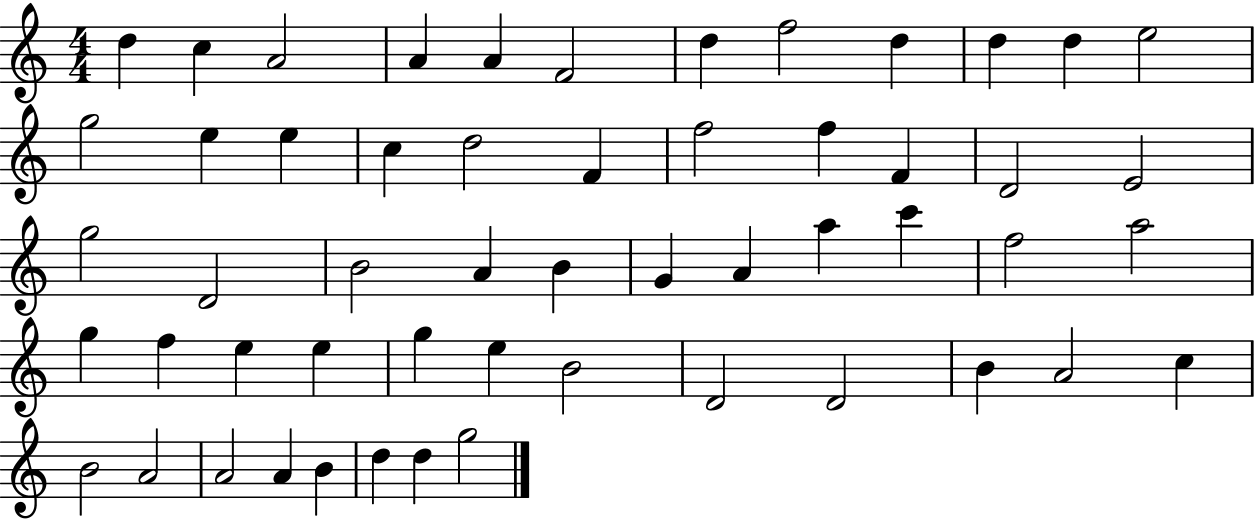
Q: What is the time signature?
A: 4/4